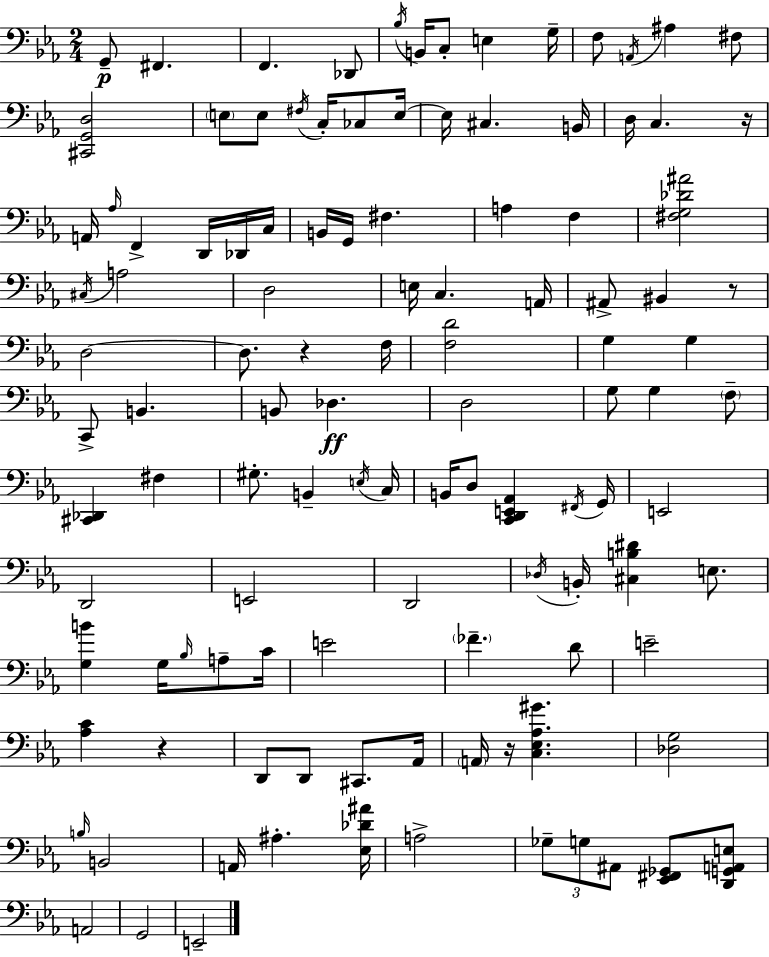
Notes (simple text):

G2/e F#2/q. F2/q. Db2/e {Bb3/s} B2/s C3/e E3/q G3/s F3/e {A2/s} A#3/q F#3/e [C#2,G2,D3]/h E3/e E3/e {F#3/s} C3/s Cb3/e E3/s E3/s C#3/q. B2/s D3/s C3/q. R/s A2/s {Ab3/s} F2/q D2/s Db2/s C3/s B2/s G2/s F#3/q. A3/q F3/q [F#3,G3,Db4,A#4]/h {C#3/s} A3/h D3/h E3/s C3/q. A2/s A#2/e B#2/q R/e D3/h D3/e. R/q F3/s [F3,D4]/h G3/q G3/q C2/e B2/q. B2/e Db3/q. D3/h G3/e G3/q F3/e [C#2,Db2]/q F#3/q G#3/e. B2/q {E3/s} C3/s B2/s D3/e [C2,D2,E2,Ab2]/q {F#2/s} G2/s E2/h D2/h E2/h D2/h {Db3/s} B2/s [C#3,B3,D#4]/q E3/e. [G3,B4]/q G3/s {Bb3/s} A3/e C4/s E4/h Fb4/q. D4/e E4/h [Ab3,C4]/q R/q D2/e D2/e C#2/e. Ab2/s A2/s R/s [C3,Eb3,Ab3,G#4]/q. [Db3,G3]/h {B3/s} B2/h A2/s A#3/q. [Eb3,Db4,A#4]/s A3/h 3(Gb3/e G3/e A#2/e) [Eb2,F#2,Gb2]/e [D2,G2,A2,E3]/e A2/h G2/h E2/h